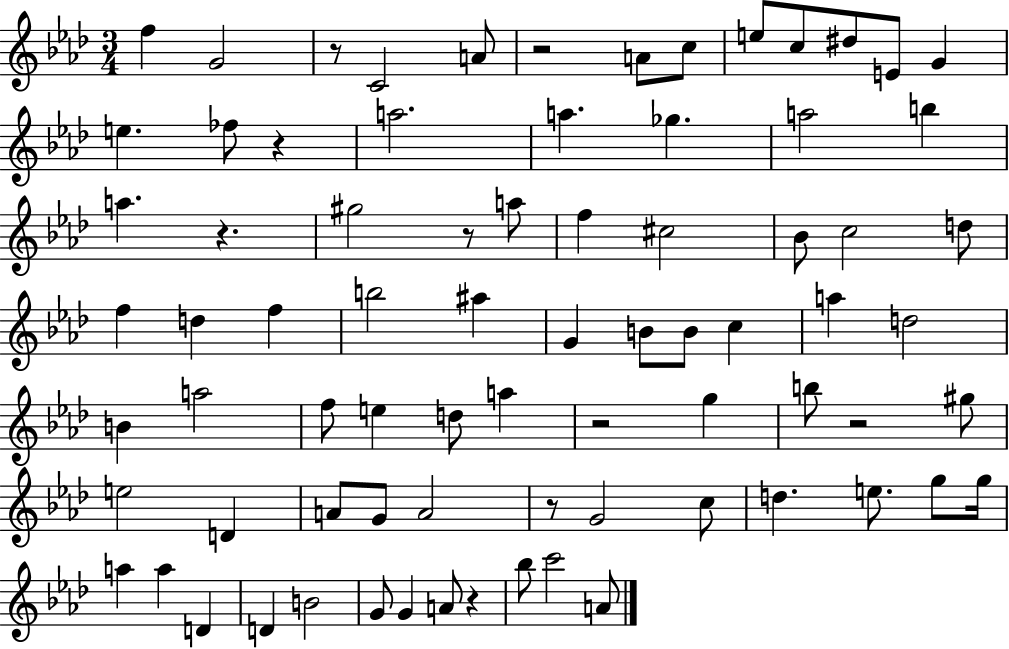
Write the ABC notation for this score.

X:1
T:
M:3/4
L:1/8
K:Ab
f2 G4 | z C4 =A | z4 =A c | =e c ^d =E G2 |
=e3 _f z2 | =a6 | =a3 _g3 | =a4 =b2 |
=a3 z3 | ^g4 z =a | f2 ^c4 | B c4 =d |
f2 =d2 f2 | =b4 ^a2 | G2 =B =B c2 | =a2 =d4 |
=B2 =a4 | f =e2 =d =a2 | z4 g2 | =b z4 ^g |
=e4 =D2 | =A G =A4 | z G4 c | =d3 =e3/2 g g/2 |
=a2 =a2 =D2 | =D2 =B4 | G G2 =A z2 | b c'4 =A |]